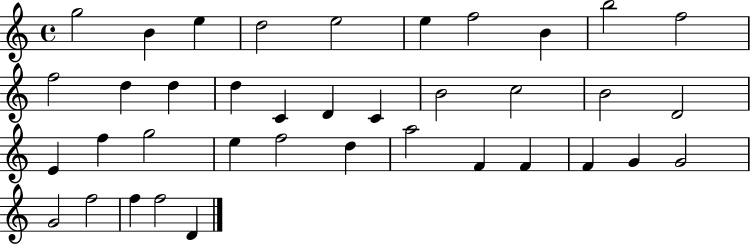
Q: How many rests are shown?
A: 0